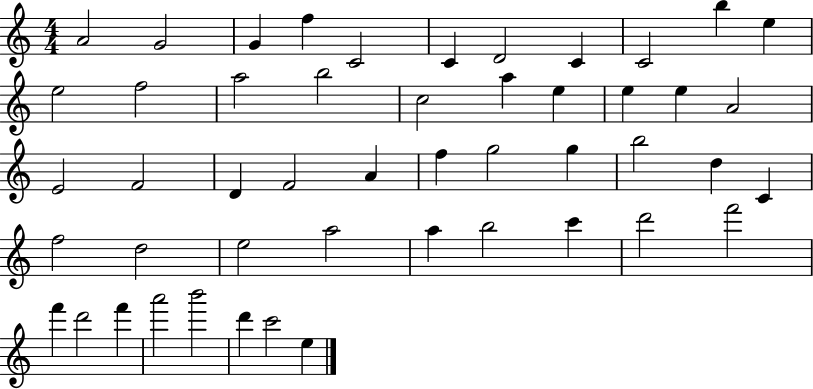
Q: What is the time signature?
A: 4/4